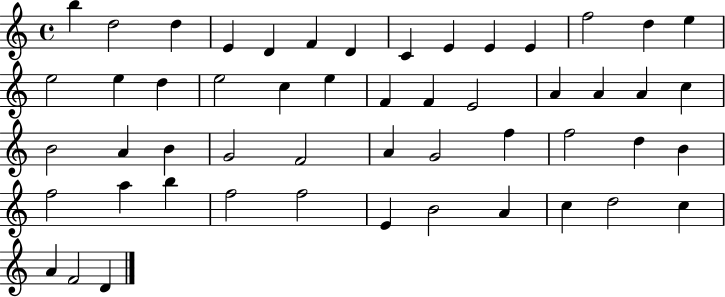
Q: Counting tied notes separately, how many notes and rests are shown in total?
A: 52